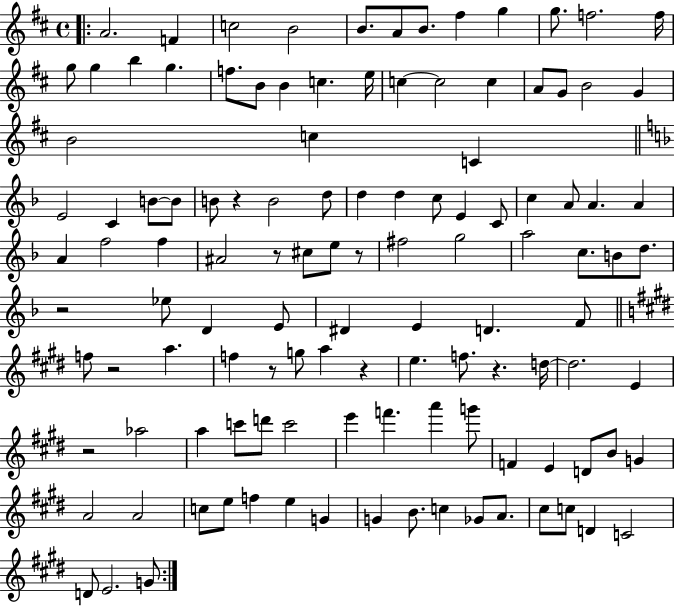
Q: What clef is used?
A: treble